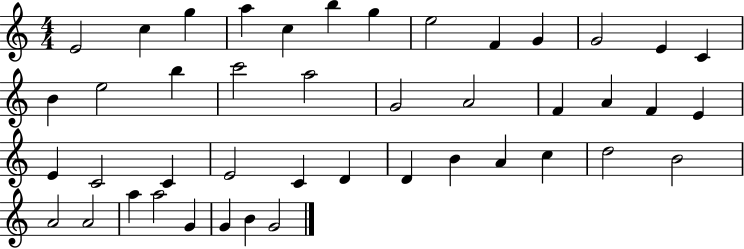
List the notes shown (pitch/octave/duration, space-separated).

E4/h C5/q G5/q A5/q C5/q B5/q G5/q E5/h F4/q G4/q G4/h E4/q C4/q B4/q E5/h B5/q C6/h A5/h G4/h A4/h F4/q A4/q F4/q E4/q E4/q C4/h C4/q E4/h C4/q D4/q D4/q B4/q A4/q C5/q D5/h B4/h A4/h A4/h A5/q A5/h G4/q G4/q B4/q G4/h